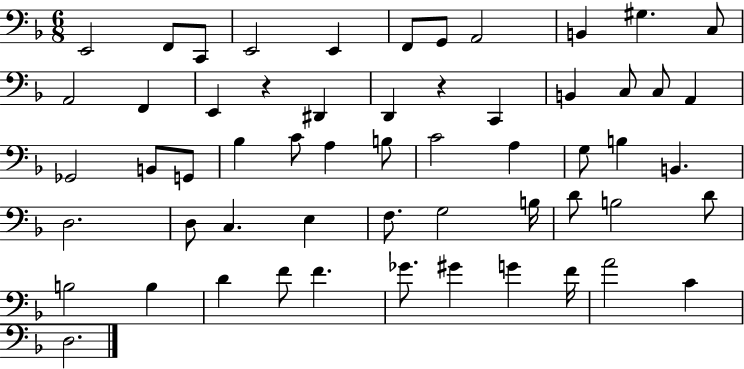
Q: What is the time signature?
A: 6/8